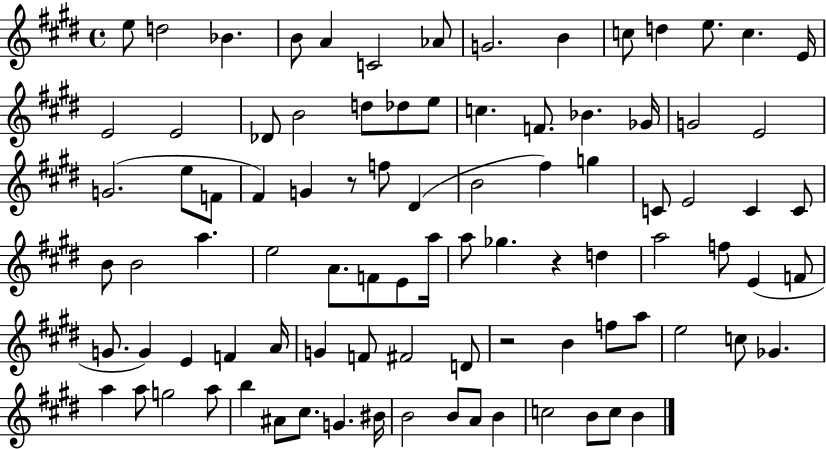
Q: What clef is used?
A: treble